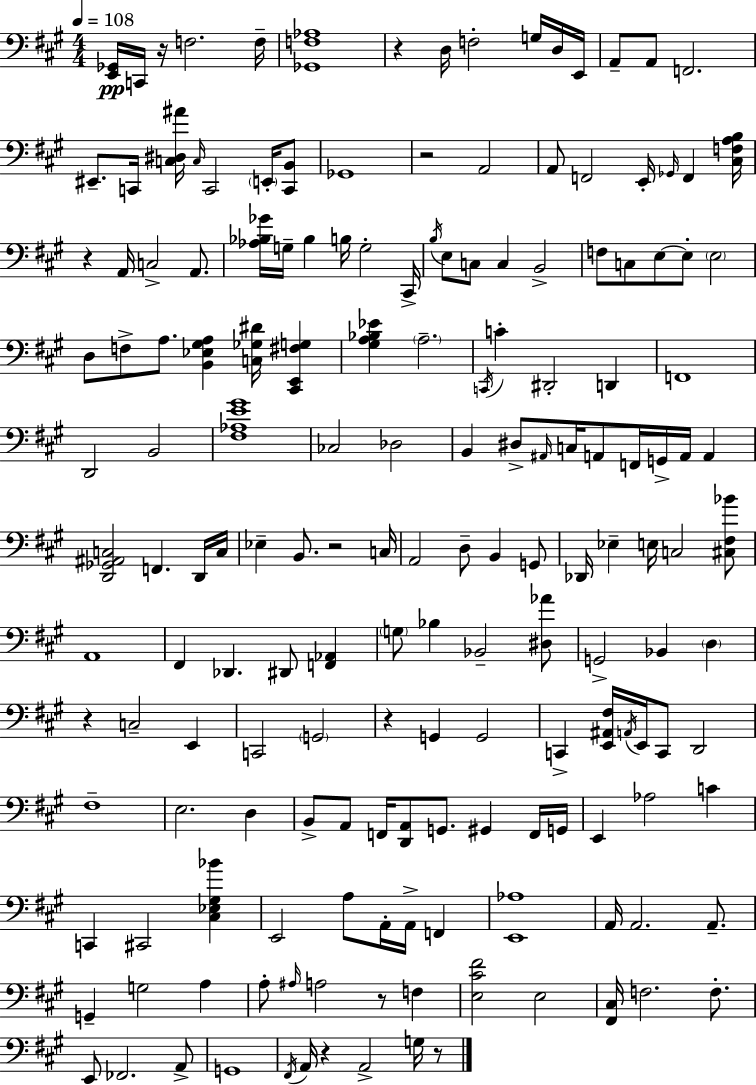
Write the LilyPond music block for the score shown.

{
  \clef bass
  \numericTimeSignature
  \time 4/4
  \key a \major
  \tempo 4 = 108
  <e, ges,>16\pp c,16 r16 f2. f16-- | <ges, f aes>1 | r4 d16 f2-. g16 d16 e,16 | a,8-- a,8 f,2. | \break eis,8.-- c,16 <c dis ais'>16 \grace { c16 } c,2 \parenthesize e,16-. <c, b,>8 | ges,1 | r2 a,2 | a,8 f,2 e,16-. \grace { ges,16 } f,4 <cis f a b>16 | \break r4 a,16 c2-> a,8. | <aes bes ges'>16 g16-- bes4 b16 g2-. cis,16-> | \acciaccatura { b16 } e8 c8 c4 b,2-> | f8 c8 e8~ e8-. \parenthesize e2 | \break d8 f8-> a8. <b, ees gis a>4 <c ges dis'>16 <cis, e, fis g>4 | <gis a bes ees'>4 \parenthesize a2.-- | \acciaccatura { c,16 } c'4-. dis,2-. d,4 | f,1 | \break d,2 b,2 | <fis aes e' gis'>1 | ces2 des2 | b,4 dis8-> \grace { ais,16 } c16 a,8 f,16 g,16-> a,16 a,4 | \break <d, ges, ais, c>2 f,4. d,16 c16 | ees4-- b,8. r2 c16 | a,2 d8-- b,4 g,8 | des,16 ees4-- e16 c2 <cis fis bes'>8 | \break a,1 | fis,4 des,4. dis,8 <f, aes,>4 | \parenthesize g8 bes4 bes,2-- <dis aes'>8 | g,2-> bes,4 \parenthesize d4 | \break r4 c2-- e,4 | c,2 \parenthesize g,2 | r4 g,4 g,2 | c,4-> <e, ais, fis>16 \acciaccatura { a,16 } e,16 c,8 d,2 | \break fis1-- | e2. d4 | b,8-> a,8 f,16 <d, a,>8 g,8. gis,4 f,16 g,16 | e,4 aes2 c'4 | \break c,4 cis,2 <cis ees gis bes'>4 | e,2 a8 a,16-. a,16-> f,4 | <e, aes>1 | a,16 a,2. a,8.-- | \break g,4-- g2 a4 | a8-. \grace { ais16 } a2 r8 f4 | <e cis' fis'>2 e2 | <fis, cis>16 f2. f8.-. | \break e,8 fes,2. a,8-> | g,1 | \acciaccatura { fis,16 } a,16 r4 a,2-> g16 r8 | \bar "|."
}